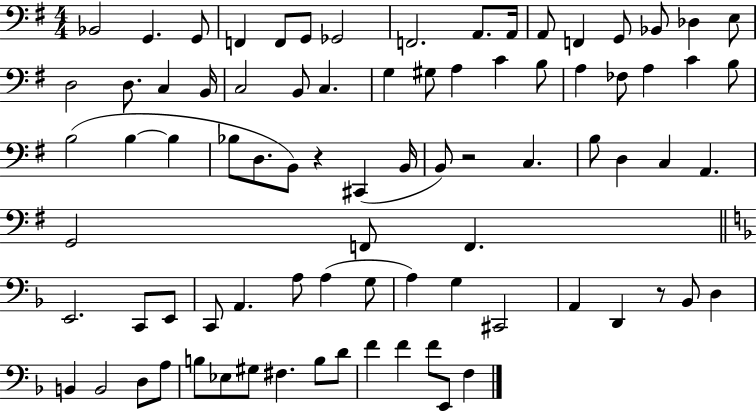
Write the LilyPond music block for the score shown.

{
  \clef bass
  \numericTimeSignature
  \time 4/4
  \key g \major
  bes,2 g,4. g,8 | f,4 f,8 g,8 ges,2 | f,2. a,8. a,16 | a,8 f,4 g,8 bes,8 des4 e8 | \break d2 d8. c4 b,16 | c2 b,8 c4. | g4 gis8 a4 c'4 b8 | a4 fes8 a4 c'4 b8 | \break b2( b4~ b4 | bes8 d8. b,8) r4 cis,4( b,16 | b,8) r2 c4. | b8 d4 c4 a,4. | \break g,2 f,8 f,4. | \bar "||" \break \key f \major e,2. c,8 e,8 | c,8 a,4. a8 a4( g8 | a4) g4 cis,2 | a,4 d,4 r8 bes,8 d4 | \break b,4 b,2 d8 a8 | b8 ees8 gis8 fis4. b8 d'8 | f'4 f'4 f'8 e,8 f4 | \bar "|."
}